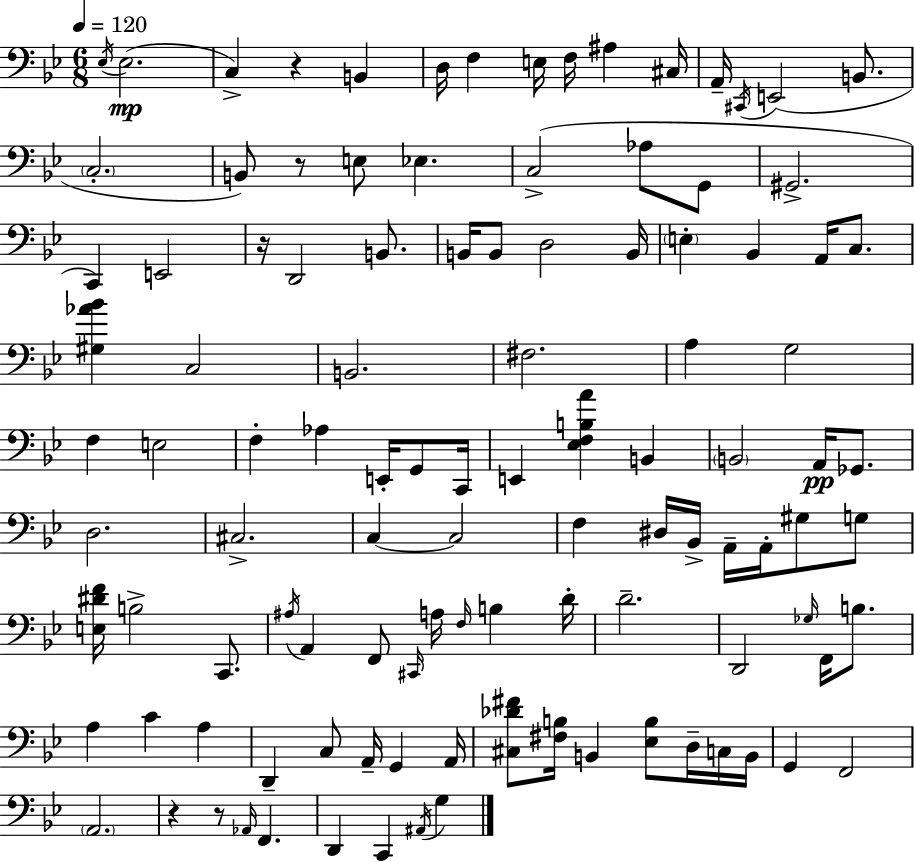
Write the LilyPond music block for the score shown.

{
  \clef bass
  \numericTimeSignature
  \time 6/8
  \key bes \major
  \tempo 4 = 120
  \acciaccatura { ees16 }(\mp ees2. | c4->) r4 b,4 | d16 f4 e16 f16 ais4 cis16 | a,16-- \acciaccatura { cis,16 } e,2( b,8. | \break \parenthesize c2.-. | b,8) r8 e8 ees4. | c2->( aes8 g,8 | gis,2.-> | \break c,4) e,2 | r16 d,2 b,8. | b,16 b,8 d2 b,16 | \parenthesize e4-. bes,4 a,16 c8. | \break <gis aes' bes'>4 c2 | b,2. | fis2. | a4 g2 | \break f4 e2 | f4-. aes4 e,16-. g,8 c,16 | e,4 <ees f b a'>4 b,4 | \parenthesize b,2 a,16\pp ges,8. | \break d2. | cis2.-> | c4~ c2 | f4 dis16 bes,16-> a,16-- a,16-. gis8 g8 | \break <e dis' f'>16 b2-> c,8. | \acciaccatura { ais16 } a,4 f,8 \grace { cis,16 } a16 \grace { f16 } b4 d'16-. | d'2.-- | d,2 \grace { ges16 } f,16 b8. | \break a4 c'4 a4 | d,4-- c8 a,16-- g,4 a,16 | <cis des' fis'>8 <fis b>16 b,4 <ees b>8 d16-- c16 b,16 | g,4 f,2 | \break \parenthesize a,2. | r4 r8 \grace { aes,16 } f,4. | d,4 c,4 \acciaccatura { ais,16 } g4 | \bar "|."
}